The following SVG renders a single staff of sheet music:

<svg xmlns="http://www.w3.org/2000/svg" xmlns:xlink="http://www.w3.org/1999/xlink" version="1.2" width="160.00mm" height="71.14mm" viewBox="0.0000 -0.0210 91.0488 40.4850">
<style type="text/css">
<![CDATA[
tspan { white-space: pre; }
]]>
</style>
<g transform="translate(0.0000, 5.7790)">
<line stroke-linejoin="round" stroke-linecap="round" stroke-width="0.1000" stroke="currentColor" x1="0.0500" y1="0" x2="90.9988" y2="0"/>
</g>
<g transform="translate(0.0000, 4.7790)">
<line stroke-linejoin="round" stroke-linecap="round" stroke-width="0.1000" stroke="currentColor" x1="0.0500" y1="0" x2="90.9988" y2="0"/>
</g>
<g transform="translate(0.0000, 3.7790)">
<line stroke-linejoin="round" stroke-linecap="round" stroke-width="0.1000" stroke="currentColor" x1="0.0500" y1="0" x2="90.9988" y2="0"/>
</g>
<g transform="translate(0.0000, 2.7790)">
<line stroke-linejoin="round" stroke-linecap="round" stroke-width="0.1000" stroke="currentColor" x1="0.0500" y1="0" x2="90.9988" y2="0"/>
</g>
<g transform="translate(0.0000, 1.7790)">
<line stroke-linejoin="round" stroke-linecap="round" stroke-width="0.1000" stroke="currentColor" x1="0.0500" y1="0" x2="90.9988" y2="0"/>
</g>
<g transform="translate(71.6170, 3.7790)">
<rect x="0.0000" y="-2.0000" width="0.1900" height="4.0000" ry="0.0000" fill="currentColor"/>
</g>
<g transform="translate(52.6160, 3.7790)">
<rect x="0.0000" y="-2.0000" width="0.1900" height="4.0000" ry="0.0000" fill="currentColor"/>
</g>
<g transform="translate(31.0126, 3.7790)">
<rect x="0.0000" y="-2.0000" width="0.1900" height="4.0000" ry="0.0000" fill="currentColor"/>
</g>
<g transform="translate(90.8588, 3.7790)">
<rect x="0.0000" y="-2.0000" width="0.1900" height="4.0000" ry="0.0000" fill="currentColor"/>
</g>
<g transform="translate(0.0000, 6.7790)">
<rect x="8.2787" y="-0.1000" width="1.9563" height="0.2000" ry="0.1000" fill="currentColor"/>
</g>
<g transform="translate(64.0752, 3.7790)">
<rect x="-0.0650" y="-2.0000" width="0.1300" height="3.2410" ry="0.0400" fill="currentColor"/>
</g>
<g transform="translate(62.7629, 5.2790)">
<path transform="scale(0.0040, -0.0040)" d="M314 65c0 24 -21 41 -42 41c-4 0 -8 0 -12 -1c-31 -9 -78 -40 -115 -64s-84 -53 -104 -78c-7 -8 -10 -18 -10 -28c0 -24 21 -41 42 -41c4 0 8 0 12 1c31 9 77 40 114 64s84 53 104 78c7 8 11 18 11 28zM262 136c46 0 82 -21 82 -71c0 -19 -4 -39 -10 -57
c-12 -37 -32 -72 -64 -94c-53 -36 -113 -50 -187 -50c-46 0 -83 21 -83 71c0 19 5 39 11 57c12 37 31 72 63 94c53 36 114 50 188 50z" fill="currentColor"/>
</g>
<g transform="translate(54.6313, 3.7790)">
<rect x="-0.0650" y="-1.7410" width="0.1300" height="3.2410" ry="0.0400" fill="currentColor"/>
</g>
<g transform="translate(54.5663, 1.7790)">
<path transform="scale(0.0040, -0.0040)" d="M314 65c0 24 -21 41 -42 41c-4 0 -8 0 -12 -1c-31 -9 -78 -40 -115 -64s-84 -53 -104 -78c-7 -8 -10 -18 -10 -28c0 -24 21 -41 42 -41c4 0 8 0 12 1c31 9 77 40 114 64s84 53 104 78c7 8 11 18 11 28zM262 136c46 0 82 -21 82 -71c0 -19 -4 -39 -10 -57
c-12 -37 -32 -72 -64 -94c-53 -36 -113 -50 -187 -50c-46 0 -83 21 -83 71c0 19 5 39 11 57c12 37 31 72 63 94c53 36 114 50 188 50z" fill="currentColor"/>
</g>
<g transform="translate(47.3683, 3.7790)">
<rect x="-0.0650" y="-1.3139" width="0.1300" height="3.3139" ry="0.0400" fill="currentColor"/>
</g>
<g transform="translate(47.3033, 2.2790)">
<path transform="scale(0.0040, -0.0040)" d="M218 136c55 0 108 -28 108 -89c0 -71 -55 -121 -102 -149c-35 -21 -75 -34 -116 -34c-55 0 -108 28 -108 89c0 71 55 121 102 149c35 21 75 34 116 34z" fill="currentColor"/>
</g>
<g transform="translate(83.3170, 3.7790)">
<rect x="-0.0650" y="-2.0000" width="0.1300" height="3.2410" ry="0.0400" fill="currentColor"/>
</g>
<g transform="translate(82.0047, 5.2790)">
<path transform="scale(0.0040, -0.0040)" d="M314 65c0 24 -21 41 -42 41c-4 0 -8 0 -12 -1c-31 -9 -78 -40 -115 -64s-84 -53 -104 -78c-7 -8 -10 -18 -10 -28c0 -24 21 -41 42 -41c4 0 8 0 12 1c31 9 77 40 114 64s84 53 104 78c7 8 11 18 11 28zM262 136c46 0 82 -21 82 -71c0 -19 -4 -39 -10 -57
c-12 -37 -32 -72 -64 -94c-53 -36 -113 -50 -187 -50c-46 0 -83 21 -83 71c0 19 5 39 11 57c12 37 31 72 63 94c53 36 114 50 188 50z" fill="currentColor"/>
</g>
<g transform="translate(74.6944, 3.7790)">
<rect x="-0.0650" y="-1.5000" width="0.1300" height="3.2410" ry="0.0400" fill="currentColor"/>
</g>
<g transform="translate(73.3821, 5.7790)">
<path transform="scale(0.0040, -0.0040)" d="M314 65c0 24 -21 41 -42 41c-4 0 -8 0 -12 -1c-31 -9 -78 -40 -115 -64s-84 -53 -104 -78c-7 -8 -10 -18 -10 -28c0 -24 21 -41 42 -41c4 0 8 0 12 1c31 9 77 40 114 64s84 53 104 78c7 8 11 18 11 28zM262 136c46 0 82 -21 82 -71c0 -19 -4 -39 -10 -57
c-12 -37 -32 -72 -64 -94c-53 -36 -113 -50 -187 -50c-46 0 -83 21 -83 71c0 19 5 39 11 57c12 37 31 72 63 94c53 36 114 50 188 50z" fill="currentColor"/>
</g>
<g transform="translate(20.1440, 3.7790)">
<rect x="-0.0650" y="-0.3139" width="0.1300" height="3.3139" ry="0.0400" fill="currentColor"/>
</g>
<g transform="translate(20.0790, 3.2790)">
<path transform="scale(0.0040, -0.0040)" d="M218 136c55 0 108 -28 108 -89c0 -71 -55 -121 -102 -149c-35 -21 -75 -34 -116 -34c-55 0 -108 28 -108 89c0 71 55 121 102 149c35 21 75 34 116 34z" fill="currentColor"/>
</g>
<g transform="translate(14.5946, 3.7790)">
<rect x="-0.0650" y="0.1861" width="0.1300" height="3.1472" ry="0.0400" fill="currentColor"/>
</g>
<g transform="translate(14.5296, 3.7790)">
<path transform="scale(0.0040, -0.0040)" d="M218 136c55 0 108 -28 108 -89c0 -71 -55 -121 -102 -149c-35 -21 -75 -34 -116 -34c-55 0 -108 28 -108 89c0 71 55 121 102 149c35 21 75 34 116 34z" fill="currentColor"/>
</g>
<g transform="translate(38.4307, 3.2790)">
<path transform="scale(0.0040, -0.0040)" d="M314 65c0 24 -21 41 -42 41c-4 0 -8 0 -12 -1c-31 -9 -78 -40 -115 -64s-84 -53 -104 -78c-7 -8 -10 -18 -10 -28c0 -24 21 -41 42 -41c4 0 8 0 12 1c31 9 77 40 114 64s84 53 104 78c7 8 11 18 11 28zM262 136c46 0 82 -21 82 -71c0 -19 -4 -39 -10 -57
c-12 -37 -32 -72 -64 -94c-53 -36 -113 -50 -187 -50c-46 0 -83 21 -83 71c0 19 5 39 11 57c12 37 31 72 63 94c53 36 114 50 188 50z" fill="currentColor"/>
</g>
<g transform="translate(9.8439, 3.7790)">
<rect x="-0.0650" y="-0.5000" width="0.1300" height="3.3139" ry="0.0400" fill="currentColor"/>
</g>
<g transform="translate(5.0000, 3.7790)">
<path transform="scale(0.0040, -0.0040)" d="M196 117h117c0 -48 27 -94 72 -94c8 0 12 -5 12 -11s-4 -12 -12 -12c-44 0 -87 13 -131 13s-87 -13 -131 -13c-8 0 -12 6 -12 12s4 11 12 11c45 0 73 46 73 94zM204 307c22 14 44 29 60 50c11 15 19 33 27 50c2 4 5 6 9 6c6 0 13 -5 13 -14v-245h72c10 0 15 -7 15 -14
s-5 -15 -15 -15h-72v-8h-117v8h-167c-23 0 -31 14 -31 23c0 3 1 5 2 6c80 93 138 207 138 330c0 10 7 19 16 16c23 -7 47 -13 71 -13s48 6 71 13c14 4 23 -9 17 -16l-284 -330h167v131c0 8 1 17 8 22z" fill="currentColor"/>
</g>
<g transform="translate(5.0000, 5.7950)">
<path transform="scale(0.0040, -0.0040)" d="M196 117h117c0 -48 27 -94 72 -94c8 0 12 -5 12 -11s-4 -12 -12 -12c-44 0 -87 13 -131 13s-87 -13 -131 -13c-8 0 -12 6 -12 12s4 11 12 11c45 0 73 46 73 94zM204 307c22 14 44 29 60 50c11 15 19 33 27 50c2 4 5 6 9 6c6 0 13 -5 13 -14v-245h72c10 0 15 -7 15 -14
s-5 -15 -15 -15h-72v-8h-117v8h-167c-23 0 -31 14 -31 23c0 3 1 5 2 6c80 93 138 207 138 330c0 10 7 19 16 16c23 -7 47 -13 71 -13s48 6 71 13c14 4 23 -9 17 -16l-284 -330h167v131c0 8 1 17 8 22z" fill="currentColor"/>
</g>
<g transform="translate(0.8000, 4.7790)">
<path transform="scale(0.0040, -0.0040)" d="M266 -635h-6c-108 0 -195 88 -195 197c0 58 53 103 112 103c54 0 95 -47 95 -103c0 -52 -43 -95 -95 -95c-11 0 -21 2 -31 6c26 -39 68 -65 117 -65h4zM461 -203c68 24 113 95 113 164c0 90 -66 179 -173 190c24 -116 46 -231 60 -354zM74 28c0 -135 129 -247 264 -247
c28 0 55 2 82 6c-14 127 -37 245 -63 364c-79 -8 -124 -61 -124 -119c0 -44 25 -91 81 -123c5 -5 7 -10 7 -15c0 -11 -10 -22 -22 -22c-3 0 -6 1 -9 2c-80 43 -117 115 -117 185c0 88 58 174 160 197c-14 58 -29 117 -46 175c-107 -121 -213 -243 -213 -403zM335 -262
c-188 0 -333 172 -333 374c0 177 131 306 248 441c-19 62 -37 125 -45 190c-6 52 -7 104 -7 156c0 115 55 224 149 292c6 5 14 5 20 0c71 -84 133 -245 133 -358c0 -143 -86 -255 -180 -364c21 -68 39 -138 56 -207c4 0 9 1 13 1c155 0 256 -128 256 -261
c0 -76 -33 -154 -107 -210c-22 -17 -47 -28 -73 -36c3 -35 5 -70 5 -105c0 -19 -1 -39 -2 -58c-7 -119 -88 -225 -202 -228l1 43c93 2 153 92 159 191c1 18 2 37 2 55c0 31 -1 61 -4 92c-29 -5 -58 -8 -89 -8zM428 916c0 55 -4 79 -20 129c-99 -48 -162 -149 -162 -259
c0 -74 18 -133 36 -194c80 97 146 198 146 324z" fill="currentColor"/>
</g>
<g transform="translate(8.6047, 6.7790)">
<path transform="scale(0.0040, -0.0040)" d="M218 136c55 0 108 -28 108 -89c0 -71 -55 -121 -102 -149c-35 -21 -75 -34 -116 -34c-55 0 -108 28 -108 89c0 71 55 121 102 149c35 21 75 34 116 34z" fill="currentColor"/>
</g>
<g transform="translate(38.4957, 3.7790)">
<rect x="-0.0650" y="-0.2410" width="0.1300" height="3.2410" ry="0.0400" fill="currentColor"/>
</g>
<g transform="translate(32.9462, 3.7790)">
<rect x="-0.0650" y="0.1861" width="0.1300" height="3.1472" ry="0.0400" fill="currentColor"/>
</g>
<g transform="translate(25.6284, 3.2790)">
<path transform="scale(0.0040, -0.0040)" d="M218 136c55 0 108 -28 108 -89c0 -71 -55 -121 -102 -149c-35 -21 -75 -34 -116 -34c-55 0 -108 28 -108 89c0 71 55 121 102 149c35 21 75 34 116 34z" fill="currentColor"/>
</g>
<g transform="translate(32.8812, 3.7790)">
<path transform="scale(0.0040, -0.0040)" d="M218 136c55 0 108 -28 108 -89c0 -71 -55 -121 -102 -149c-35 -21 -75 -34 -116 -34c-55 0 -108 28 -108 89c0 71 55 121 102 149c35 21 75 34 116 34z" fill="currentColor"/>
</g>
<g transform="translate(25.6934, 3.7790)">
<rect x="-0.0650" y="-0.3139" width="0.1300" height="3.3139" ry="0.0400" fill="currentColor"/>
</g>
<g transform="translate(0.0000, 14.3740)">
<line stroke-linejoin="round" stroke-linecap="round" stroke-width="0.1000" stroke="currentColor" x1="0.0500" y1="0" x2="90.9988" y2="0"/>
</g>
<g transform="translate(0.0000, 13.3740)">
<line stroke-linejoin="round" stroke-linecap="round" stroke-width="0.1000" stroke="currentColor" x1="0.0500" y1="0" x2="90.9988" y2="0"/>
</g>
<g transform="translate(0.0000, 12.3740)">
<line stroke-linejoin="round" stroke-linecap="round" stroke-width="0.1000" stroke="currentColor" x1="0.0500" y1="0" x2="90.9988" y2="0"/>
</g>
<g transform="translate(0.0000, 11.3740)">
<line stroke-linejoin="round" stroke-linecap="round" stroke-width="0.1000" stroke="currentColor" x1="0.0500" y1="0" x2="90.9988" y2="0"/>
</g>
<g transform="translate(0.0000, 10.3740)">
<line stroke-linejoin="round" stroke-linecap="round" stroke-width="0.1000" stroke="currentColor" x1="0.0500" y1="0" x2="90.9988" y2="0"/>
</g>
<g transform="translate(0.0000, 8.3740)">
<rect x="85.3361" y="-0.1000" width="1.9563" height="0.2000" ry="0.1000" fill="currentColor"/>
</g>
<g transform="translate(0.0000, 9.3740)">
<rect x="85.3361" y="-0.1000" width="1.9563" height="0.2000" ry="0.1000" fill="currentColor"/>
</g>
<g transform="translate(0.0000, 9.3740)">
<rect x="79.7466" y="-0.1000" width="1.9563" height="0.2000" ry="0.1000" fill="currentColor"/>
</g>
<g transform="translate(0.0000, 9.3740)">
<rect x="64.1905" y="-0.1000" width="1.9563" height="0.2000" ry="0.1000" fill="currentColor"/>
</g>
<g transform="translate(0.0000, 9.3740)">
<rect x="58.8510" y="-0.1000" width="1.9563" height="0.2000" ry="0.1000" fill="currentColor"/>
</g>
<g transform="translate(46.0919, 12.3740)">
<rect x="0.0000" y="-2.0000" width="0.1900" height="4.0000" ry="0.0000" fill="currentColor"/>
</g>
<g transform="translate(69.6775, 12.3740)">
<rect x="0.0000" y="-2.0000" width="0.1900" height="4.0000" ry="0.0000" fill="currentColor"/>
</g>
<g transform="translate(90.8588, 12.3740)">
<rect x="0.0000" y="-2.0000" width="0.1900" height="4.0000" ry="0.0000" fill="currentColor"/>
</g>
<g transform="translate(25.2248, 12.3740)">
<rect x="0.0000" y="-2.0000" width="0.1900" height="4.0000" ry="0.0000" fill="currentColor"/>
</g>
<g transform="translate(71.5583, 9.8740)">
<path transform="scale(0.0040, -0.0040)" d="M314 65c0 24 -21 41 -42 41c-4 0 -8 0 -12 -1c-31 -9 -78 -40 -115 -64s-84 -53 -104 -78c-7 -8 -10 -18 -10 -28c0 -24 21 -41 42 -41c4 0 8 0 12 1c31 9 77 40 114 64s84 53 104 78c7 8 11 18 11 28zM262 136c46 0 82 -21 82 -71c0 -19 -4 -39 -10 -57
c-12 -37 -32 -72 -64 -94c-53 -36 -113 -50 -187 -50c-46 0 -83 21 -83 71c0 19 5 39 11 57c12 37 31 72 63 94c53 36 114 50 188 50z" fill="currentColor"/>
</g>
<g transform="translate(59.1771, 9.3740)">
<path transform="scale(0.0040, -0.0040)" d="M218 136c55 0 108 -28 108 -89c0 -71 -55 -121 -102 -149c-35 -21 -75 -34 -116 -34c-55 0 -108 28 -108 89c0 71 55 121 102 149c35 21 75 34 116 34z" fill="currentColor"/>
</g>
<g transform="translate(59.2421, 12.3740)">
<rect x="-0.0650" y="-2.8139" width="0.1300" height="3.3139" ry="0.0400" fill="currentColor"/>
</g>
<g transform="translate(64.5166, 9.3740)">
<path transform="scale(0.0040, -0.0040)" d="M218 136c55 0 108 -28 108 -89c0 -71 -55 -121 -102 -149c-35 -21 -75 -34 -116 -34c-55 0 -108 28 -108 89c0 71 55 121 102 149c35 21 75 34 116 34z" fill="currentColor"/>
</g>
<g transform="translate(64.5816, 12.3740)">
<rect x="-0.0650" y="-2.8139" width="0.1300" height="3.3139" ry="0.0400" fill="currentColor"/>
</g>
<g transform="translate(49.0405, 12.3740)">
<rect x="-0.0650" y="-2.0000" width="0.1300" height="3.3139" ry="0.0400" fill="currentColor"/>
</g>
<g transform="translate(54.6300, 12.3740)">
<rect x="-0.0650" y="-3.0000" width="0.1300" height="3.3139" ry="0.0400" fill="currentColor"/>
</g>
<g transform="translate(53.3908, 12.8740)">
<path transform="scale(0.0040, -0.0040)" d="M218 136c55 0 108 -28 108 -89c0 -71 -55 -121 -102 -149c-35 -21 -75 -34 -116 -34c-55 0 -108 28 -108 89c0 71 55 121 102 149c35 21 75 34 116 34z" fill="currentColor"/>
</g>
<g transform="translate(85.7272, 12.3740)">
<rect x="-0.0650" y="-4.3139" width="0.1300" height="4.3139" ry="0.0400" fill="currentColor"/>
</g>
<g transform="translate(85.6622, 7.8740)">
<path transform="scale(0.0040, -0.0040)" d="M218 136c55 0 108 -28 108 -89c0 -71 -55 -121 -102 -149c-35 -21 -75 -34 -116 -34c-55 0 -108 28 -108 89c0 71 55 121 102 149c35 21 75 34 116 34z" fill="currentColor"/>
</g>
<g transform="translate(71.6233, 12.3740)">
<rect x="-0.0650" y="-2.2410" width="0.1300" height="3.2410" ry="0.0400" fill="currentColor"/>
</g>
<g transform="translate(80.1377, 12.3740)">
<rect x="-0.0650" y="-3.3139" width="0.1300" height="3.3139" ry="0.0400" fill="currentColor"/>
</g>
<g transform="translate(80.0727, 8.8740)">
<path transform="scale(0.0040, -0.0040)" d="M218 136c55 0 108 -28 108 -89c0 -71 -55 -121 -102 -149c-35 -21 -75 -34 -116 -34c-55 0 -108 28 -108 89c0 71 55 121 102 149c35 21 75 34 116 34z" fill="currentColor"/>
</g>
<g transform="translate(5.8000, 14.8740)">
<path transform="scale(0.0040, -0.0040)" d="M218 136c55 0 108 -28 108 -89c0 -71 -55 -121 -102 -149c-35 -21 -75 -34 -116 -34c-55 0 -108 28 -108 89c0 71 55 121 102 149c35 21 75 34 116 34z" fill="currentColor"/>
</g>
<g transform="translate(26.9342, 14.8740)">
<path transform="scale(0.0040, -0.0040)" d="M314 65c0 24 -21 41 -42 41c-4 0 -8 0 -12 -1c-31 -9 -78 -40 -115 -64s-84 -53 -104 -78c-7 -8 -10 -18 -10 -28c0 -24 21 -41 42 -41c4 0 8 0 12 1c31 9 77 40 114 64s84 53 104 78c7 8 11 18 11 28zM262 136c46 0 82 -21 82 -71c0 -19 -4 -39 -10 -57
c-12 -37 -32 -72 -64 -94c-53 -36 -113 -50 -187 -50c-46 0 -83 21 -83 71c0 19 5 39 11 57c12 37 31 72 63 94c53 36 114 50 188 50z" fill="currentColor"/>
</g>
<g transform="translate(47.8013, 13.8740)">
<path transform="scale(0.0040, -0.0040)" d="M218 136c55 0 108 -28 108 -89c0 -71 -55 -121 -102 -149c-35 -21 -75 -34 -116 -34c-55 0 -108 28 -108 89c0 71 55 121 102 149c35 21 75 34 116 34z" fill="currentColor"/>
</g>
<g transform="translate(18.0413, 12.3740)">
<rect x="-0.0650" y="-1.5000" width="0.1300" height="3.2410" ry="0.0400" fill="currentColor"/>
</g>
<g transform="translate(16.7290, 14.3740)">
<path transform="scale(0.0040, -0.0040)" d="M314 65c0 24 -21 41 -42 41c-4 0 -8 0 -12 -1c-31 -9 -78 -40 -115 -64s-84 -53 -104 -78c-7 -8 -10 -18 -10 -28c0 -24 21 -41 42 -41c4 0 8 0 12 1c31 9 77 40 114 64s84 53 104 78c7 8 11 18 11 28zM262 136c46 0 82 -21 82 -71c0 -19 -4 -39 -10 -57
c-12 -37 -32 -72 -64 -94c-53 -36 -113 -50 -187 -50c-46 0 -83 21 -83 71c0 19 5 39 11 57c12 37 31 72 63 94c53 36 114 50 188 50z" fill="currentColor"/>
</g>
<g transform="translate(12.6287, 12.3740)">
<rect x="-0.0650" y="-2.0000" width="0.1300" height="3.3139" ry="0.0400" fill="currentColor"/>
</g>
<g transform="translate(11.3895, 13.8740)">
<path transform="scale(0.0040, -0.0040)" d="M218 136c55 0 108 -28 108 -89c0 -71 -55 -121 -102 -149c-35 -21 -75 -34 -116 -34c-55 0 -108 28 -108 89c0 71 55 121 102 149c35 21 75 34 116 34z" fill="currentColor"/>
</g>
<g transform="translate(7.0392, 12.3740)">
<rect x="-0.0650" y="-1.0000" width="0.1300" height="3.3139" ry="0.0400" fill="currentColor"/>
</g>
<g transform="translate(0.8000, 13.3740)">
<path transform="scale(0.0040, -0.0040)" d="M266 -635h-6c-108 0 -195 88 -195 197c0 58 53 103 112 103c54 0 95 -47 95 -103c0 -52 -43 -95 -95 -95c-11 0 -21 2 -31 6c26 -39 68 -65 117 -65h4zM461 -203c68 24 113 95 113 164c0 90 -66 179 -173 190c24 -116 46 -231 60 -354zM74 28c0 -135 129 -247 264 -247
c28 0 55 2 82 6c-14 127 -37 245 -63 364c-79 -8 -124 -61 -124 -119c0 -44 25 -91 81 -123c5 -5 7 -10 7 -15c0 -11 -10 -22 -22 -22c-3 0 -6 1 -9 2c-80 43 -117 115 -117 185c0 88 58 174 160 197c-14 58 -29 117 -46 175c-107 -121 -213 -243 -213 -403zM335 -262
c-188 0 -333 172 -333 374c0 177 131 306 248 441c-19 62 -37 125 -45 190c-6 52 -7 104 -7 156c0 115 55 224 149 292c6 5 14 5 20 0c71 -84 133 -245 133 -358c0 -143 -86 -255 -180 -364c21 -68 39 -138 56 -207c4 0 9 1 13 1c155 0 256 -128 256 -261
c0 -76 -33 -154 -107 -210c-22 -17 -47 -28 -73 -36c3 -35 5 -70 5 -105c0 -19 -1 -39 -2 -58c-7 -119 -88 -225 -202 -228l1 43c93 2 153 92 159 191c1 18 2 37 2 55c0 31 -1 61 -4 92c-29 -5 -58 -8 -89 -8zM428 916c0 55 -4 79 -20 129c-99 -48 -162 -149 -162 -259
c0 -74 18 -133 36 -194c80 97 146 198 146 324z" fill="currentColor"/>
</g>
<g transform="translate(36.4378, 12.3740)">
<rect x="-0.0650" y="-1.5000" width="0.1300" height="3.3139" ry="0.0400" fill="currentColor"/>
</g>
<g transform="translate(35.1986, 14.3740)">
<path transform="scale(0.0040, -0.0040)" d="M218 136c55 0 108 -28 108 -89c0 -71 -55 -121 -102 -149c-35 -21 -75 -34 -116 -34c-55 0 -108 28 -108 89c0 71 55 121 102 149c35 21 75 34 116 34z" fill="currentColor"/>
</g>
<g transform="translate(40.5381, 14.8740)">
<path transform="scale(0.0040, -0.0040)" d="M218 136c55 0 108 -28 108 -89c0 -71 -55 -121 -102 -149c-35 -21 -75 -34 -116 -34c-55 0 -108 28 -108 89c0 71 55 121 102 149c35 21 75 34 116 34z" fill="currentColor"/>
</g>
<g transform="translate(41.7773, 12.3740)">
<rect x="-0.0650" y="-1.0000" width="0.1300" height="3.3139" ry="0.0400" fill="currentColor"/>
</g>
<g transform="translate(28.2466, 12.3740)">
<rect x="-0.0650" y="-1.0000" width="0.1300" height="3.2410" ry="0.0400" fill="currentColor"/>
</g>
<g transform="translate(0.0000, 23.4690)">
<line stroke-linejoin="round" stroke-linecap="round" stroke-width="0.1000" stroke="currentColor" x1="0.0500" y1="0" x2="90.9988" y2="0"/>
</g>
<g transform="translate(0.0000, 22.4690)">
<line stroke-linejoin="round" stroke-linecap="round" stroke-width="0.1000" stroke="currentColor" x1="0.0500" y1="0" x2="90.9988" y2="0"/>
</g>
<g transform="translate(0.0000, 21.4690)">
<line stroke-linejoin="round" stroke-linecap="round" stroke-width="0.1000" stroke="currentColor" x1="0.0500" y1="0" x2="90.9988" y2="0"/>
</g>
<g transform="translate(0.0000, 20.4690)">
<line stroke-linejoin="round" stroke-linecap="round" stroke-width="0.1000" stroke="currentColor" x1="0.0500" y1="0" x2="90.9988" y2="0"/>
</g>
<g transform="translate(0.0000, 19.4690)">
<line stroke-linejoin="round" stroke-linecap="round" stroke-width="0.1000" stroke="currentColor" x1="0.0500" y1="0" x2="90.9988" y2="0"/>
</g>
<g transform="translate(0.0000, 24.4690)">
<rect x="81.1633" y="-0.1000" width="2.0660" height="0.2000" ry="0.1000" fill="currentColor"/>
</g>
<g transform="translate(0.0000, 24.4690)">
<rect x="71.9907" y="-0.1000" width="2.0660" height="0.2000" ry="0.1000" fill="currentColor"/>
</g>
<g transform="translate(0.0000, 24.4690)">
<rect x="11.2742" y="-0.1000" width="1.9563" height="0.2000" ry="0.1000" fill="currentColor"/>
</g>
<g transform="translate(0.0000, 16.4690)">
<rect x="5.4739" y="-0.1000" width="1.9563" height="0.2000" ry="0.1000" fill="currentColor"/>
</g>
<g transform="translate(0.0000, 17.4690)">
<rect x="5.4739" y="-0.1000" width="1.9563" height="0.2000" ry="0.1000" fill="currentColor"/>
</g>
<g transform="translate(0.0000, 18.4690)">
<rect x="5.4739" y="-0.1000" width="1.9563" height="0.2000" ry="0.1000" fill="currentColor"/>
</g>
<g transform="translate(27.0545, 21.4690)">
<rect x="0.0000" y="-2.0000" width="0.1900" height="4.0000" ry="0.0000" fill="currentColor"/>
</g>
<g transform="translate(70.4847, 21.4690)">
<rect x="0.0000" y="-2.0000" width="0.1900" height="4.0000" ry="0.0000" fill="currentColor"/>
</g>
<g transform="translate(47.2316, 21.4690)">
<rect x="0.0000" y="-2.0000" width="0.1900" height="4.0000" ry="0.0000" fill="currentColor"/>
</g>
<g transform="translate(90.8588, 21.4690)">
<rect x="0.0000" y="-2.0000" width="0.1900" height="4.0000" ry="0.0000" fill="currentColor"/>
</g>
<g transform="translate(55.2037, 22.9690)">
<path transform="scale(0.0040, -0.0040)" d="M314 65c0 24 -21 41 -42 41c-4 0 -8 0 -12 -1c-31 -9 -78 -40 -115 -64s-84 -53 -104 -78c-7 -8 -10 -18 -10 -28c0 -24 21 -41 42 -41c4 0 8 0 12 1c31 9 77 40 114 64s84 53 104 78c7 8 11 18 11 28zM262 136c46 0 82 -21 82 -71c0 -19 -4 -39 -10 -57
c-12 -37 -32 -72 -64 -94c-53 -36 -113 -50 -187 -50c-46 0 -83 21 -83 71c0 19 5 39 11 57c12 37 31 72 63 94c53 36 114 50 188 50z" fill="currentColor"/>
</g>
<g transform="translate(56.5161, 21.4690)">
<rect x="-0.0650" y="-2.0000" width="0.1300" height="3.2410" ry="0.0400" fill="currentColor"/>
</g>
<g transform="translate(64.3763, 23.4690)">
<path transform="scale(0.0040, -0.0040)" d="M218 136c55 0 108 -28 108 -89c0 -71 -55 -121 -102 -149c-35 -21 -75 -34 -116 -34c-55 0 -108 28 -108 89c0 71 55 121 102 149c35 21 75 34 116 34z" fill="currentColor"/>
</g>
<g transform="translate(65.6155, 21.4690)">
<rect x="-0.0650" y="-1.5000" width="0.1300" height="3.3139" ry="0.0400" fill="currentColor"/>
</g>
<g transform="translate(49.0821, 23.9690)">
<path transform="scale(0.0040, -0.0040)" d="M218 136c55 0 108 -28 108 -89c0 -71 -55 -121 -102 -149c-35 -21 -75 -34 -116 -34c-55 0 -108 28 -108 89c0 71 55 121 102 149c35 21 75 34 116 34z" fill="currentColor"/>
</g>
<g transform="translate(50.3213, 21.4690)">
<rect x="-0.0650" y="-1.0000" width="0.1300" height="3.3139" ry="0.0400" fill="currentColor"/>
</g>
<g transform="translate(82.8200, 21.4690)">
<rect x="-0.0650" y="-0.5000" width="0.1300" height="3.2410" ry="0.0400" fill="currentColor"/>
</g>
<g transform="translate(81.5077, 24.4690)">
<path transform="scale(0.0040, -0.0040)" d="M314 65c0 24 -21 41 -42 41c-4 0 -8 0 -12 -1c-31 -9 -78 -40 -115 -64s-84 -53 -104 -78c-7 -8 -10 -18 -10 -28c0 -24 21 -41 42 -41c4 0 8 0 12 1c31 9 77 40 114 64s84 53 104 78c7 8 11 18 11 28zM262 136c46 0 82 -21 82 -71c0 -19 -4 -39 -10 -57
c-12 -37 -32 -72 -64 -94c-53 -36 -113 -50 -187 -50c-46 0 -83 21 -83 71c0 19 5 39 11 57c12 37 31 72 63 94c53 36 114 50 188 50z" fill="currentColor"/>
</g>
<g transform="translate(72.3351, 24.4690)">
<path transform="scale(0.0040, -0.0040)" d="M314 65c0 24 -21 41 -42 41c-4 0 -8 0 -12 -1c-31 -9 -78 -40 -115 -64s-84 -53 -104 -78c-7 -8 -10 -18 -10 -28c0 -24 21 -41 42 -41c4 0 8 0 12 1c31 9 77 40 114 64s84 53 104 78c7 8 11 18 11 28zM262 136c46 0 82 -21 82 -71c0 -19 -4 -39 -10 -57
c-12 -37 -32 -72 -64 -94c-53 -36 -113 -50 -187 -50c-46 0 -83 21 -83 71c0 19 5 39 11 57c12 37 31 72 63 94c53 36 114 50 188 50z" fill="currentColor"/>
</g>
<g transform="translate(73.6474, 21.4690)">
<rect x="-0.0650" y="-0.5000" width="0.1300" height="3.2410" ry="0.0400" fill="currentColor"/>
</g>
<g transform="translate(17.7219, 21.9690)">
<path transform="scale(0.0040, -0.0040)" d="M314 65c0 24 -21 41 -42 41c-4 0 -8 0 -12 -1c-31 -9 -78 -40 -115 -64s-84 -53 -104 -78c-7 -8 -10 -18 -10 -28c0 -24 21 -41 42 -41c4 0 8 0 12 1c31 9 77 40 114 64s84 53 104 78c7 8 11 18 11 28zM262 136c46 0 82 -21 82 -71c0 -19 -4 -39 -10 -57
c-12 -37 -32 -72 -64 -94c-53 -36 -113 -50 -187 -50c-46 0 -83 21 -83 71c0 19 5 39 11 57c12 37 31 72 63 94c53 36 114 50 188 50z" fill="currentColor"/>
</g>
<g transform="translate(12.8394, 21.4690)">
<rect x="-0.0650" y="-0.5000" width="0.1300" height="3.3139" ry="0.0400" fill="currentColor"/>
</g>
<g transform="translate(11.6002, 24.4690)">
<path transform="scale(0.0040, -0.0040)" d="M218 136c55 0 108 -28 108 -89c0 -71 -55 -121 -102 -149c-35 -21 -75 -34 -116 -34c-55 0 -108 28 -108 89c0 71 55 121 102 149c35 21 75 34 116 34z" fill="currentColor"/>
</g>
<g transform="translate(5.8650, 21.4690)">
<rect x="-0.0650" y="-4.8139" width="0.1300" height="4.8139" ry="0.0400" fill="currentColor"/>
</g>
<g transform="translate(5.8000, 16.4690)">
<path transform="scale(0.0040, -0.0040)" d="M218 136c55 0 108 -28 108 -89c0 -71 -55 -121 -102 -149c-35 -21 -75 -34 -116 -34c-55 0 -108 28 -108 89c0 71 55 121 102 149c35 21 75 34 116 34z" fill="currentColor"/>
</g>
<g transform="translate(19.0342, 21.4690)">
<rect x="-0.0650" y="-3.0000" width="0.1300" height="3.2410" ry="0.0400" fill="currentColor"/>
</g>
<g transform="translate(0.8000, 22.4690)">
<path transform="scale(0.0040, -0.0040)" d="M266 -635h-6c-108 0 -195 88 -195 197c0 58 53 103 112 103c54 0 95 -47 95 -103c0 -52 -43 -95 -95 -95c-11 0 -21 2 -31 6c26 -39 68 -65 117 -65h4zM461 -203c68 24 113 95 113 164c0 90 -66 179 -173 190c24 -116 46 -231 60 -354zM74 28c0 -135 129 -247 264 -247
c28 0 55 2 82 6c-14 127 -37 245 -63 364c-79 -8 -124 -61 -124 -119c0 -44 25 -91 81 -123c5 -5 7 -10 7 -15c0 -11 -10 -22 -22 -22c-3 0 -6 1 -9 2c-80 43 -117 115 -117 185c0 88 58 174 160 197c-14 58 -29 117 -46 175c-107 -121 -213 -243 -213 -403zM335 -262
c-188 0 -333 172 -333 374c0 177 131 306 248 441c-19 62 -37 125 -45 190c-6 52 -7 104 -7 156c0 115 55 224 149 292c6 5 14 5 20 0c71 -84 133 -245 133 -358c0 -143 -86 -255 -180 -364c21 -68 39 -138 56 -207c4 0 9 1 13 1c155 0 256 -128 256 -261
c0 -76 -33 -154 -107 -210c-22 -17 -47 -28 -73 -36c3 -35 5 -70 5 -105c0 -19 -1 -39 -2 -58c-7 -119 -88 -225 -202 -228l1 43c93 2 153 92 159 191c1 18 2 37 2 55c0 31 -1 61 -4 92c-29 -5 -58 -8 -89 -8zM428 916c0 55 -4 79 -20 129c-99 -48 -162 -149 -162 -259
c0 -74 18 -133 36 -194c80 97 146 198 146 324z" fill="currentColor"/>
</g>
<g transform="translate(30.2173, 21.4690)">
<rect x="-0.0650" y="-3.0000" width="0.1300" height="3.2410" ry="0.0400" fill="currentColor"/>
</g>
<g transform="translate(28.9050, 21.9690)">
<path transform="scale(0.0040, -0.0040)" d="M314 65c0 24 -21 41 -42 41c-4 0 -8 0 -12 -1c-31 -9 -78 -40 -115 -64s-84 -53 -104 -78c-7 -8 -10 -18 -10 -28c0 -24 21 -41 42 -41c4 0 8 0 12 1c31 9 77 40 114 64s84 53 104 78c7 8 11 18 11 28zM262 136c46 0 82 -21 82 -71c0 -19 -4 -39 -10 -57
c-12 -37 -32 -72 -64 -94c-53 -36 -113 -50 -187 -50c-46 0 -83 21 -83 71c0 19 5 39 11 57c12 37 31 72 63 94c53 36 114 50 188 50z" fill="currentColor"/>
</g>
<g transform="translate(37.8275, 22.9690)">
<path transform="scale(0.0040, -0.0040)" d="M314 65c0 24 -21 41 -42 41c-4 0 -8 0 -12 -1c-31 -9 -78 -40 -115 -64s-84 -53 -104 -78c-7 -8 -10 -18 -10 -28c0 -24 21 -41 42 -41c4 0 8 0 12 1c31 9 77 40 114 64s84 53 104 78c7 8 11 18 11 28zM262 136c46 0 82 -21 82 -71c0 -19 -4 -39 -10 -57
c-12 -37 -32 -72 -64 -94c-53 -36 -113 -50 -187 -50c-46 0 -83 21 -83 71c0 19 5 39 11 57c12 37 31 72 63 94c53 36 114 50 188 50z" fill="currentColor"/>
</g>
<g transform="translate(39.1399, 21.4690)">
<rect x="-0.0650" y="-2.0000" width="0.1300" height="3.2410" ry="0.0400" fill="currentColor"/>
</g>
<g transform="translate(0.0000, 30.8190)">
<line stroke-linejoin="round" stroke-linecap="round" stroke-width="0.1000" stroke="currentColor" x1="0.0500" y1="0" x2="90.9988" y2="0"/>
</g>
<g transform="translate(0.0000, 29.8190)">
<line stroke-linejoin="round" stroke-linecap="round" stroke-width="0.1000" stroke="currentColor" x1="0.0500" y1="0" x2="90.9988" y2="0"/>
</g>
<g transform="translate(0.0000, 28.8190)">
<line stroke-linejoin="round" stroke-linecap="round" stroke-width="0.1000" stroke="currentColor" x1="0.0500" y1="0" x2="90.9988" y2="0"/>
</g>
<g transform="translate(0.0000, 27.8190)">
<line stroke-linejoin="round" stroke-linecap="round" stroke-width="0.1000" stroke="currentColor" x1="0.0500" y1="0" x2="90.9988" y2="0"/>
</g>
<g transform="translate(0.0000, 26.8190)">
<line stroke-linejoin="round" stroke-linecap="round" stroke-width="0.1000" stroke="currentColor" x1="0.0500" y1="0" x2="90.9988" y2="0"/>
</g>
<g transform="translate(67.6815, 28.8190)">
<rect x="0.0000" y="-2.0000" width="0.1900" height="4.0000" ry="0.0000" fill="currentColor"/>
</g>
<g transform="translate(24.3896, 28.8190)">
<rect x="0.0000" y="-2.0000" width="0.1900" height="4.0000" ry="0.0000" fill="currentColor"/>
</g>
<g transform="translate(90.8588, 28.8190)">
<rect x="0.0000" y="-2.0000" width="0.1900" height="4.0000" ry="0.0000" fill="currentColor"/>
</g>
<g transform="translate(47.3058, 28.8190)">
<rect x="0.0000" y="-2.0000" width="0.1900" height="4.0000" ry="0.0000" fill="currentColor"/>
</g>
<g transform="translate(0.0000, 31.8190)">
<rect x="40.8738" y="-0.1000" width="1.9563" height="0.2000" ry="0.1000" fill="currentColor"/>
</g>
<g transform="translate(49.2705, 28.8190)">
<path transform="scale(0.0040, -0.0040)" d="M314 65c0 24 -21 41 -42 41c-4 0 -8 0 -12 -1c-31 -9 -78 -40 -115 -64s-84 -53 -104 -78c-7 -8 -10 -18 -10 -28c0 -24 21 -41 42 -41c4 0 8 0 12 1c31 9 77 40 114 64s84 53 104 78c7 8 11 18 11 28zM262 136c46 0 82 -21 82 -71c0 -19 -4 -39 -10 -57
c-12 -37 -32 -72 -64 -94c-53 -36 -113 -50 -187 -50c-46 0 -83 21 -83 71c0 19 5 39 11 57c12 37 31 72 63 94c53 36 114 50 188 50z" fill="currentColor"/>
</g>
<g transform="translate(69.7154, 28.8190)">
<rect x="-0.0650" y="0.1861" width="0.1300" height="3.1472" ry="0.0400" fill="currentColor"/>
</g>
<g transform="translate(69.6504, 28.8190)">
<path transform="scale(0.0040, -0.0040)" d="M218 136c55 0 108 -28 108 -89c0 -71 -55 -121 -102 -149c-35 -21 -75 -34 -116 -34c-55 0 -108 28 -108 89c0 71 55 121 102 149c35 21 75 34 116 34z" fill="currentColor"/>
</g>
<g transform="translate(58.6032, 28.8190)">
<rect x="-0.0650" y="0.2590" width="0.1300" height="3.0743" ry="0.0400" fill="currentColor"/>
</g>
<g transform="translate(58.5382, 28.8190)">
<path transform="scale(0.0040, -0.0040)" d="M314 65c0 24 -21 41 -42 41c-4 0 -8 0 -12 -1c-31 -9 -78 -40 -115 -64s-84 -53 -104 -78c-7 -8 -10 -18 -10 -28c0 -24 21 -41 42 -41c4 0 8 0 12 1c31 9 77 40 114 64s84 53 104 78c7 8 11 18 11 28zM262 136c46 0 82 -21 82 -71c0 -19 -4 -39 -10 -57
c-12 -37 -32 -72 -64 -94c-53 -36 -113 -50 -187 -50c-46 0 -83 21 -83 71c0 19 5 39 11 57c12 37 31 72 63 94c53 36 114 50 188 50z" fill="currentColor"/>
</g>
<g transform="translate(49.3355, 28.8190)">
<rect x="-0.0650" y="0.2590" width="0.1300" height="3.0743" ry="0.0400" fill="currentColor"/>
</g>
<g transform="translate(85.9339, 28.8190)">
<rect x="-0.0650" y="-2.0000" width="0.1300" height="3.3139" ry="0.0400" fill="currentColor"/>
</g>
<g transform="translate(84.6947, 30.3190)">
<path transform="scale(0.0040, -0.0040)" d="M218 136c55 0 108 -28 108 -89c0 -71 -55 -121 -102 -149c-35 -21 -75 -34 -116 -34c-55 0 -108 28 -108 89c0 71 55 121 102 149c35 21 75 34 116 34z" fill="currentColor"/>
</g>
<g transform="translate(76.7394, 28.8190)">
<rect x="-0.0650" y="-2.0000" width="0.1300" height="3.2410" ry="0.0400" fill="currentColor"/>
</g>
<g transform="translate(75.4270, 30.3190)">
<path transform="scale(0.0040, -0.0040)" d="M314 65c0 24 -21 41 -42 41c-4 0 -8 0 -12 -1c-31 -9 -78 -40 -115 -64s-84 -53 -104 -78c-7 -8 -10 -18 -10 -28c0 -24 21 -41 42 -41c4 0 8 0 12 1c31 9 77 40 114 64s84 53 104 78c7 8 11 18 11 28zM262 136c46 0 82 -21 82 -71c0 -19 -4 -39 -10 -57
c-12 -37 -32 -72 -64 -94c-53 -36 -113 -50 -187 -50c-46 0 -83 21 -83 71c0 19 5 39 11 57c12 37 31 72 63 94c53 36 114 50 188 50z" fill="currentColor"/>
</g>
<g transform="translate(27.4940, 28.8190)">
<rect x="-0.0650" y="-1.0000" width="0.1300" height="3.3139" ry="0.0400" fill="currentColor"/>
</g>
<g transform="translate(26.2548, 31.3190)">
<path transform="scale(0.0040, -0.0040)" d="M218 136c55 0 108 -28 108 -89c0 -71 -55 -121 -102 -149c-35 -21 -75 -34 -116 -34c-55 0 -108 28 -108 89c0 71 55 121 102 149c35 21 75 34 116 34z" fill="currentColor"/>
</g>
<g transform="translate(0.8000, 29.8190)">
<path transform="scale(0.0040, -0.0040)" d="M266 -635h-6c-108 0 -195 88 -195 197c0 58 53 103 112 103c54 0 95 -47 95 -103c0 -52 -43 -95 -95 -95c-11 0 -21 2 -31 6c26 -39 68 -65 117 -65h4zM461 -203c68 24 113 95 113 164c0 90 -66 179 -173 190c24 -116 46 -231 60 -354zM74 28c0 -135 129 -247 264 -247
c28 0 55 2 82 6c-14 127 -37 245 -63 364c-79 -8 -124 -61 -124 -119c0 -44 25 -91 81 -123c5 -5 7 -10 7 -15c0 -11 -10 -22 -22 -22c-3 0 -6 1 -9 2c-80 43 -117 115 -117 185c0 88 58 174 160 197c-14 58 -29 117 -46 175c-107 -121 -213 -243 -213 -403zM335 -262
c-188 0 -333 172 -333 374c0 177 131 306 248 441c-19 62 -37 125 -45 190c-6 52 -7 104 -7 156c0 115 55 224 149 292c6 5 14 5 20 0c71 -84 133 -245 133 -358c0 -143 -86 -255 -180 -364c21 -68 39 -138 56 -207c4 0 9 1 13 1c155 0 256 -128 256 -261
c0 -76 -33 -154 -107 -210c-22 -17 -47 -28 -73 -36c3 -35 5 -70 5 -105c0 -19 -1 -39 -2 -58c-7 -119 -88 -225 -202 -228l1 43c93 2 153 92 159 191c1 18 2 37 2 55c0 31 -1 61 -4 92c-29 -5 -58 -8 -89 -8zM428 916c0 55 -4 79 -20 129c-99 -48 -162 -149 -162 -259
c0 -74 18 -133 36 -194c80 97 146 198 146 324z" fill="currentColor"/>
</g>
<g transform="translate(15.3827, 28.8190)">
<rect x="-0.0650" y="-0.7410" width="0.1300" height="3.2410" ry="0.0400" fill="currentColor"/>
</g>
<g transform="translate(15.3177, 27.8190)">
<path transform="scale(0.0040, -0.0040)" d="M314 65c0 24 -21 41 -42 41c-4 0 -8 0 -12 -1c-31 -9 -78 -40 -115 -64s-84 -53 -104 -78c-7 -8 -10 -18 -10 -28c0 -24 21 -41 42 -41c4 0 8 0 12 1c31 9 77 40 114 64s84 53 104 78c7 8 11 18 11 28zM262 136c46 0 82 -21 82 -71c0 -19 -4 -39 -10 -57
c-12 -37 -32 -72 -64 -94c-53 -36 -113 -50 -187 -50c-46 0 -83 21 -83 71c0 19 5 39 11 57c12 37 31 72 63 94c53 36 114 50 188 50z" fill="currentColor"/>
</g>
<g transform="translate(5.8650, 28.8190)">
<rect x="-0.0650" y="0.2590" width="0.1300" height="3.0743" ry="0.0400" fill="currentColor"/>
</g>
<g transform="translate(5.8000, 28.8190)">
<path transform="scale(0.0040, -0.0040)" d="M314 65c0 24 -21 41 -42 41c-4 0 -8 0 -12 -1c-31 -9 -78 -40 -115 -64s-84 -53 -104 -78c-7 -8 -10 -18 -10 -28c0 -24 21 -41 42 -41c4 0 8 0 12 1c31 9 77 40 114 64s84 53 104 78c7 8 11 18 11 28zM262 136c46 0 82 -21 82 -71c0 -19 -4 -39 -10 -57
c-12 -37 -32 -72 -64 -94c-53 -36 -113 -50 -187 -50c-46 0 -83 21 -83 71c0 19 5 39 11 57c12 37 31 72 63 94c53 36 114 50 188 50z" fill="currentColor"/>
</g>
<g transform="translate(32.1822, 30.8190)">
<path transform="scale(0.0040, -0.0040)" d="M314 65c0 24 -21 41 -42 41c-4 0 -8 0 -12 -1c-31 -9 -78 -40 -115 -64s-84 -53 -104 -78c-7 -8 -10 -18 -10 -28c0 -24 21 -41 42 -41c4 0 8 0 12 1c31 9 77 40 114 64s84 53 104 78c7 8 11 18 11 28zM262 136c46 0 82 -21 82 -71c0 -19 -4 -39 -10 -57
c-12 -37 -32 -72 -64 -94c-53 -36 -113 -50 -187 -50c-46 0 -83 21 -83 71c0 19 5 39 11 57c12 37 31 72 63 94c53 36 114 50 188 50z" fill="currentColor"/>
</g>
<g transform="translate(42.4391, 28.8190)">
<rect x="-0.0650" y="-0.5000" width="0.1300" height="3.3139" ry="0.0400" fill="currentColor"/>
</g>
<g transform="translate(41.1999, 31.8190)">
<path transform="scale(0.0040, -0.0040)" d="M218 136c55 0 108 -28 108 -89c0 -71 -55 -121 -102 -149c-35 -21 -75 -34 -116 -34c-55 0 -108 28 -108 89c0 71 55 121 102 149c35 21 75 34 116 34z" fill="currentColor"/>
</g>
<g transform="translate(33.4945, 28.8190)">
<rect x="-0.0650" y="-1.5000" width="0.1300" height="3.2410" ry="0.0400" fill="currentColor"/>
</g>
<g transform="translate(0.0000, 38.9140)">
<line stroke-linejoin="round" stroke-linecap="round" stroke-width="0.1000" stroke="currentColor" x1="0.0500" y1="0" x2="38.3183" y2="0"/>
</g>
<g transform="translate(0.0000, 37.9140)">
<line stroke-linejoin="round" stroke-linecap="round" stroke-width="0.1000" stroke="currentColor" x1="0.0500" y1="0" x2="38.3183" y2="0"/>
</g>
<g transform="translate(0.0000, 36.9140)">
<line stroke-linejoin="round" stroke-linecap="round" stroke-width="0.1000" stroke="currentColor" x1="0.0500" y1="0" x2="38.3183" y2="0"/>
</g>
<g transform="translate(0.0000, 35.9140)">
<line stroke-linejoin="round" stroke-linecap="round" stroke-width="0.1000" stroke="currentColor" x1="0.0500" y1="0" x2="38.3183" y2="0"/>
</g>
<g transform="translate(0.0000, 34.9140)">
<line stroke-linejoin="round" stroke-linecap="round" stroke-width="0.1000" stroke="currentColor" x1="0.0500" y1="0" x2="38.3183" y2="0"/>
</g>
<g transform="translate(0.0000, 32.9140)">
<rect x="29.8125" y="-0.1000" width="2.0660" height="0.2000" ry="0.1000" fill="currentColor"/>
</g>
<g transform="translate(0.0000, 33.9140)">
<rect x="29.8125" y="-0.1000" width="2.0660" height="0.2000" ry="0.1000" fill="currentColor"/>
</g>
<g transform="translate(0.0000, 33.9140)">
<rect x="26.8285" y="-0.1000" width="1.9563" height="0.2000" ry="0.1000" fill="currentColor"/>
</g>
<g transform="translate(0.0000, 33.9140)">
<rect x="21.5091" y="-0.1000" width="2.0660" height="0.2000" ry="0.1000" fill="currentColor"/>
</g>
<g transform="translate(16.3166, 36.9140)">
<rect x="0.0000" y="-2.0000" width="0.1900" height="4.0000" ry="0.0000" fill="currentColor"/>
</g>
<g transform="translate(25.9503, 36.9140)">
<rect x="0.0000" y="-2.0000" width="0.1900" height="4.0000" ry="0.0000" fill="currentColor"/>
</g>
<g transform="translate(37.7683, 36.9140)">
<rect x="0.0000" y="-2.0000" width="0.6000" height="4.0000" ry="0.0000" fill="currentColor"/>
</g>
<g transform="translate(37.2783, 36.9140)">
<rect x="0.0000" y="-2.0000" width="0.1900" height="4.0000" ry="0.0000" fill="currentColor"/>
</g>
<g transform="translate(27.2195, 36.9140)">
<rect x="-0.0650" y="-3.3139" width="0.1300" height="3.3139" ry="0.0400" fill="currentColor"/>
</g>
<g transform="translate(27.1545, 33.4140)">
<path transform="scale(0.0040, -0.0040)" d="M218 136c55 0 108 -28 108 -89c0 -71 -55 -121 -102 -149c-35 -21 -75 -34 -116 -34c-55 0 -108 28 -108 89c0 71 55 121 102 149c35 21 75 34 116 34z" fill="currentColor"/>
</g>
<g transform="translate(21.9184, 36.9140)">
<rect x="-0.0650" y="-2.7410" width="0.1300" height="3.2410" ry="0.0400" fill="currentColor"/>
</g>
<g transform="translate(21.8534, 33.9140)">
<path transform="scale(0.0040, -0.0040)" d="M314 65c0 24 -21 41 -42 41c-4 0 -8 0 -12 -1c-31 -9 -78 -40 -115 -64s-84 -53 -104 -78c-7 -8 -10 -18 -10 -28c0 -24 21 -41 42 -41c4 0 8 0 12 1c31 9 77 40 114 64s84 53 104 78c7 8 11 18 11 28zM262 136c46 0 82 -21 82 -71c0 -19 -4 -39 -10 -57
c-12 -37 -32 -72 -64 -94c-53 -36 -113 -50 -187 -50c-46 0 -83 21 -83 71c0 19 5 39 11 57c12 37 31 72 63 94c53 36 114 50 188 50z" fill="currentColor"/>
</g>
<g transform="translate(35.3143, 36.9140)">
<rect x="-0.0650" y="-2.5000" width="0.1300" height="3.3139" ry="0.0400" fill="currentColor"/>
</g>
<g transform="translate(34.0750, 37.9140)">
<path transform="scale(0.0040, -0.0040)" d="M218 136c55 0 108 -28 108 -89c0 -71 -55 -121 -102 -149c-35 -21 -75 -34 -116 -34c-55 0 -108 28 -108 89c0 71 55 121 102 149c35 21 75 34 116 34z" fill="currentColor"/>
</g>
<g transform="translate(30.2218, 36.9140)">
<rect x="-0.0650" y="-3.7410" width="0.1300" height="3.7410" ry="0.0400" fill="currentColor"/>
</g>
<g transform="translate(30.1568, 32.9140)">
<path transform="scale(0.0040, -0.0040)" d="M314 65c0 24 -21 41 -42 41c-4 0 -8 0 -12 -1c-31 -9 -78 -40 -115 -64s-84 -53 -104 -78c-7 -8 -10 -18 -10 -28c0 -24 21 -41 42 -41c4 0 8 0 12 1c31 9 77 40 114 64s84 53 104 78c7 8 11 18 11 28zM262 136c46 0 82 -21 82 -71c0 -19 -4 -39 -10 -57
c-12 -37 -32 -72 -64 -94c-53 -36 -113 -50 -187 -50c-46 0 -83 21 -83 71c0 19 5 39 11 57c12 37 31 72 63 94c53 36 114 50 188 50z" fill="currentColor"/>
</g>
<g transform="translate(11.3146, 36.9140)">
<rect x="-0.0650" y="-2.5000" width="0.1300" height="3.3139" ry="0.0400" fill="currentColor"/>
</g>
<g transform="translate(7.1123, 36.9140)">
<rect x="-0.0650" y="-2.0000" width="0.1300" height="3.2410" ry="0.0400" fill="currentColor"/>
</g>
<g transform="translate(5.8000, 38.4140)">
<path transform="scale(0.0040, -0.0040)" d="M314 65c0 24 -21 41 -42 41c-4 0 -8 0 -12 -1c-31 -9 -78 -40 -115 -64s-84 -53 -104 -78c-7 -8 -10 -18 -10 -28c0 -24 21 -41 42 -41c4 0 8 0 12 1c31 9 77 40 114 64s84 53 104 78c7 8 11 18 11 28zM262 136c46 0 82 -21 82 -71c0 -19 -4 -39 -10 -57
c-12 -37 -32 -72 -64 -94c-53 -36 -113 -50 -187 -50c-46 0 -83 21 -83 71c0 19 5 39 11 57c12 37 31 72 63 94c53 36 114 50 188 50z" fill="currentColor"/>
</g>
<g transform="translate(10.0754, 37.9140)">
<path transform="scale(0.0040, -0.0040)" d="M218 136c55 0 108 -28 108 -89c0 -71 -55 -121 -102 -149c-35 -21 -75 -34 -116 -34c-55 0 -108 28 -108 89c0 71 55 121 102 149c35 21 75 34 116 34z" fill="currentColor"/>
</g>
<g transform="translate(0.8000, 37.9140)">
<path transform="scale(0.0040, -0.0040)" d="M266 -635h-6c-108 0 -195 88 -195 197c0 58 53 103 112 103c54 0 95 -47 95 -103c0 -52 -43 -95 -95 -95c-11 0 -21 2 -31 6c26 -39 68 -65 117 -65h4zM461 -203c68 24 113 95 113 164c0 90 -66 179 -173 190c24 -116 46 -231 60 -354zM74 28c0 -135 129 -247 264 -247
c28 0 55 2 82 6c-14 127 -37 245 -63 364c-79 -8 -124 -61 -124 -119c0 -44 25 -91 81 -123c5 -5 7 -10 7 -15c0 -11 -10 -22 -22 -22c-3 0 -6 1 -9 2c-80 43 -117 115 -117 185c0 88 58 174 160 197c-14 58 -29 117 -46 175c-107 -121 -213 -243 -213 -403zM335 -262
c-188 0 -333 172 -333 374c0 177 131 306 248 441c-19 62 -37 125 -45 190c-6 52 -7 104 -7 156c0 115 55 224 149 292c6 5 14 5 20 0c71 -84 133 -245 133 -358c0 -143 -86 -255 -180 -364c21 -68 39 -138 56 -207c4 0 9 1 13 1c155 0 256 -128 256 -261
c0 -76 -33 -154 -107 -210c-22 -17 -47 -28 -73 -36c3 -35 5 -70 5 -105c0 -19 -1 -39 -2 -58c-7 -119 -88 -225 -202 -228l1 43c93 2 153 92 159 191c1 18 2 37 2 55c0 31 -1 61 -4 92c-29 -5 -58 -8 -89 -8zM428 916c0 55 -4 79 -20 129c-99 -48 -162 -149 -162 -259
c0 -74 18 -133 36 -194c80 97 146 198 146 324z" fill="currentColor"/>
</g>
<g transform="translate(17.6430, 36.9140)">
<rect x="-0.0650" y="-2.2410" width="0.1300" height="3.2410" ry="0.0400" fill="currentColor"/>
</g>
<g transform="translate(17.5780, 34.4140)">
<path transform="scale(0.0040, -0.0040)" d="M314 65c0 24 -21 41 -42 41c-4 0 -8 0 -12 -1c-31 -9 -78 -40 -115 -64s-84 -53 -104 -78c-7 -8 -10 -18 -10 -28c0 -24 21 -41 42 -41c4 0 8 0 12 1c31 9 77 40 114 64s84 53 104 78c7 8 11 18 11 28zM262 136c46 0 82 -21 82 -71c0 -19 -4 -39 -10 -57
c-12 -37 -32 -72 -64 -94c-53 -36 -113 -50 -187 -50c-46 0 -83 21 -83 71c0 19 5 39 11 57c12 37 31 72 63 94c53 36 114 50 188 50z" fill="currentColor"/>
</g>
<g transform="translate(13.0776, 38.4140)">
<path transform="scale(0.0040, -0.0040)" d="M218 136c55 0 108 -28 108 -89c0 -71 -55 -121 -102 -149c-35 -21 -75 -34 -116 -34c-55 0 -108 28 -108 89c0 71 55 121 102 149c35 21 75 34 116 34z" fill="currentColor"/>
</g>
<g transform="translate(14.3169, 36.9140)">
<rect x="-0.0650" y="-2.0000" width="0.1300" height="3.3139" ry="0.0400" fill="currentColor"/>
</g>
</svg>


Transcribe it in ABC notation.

X:1
T:
M:4/4
L:1/8
K:C
C2 B2 c2 c2 | B2 c4 e2 | f4 F4 | E4 F4 |
D2 F2 E4 | D4 E2 D2 | F2 A2 a2 a2 | g4 b2 d'2 |
e'2 C2 A4 | A4 F4 | D2 F4 E2 | C4 C4 |
B4 d4 | D2 E4 C2 | B4 B4 | B2 F4 F2 |
F4 G2 F2 | g4 a4 | b2 c'4 G2 |]